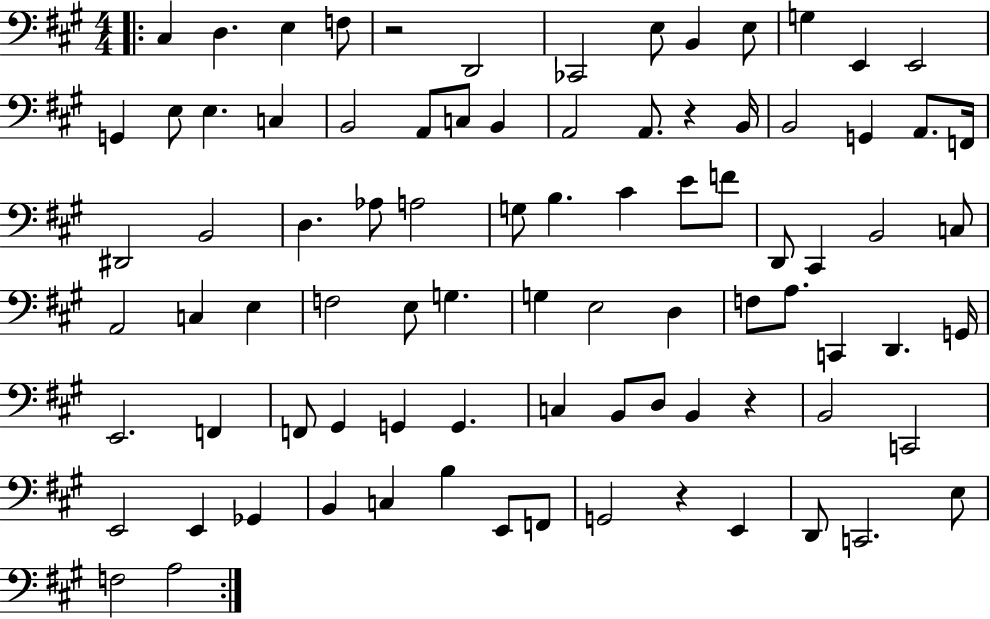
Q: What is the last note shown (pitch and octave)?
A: A3